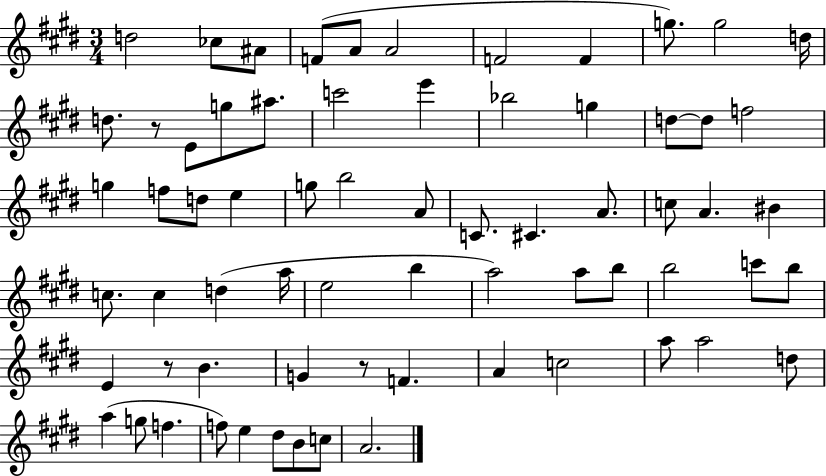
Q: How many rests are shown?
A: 3